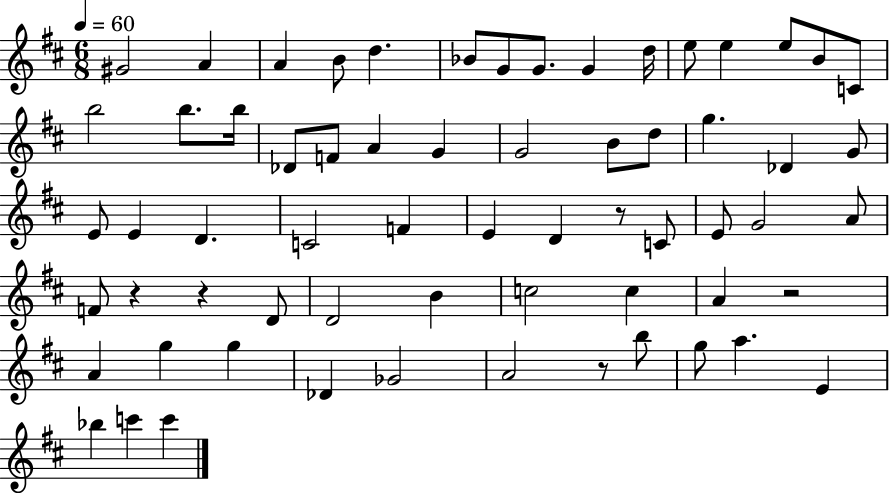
G#4/h A4/q A4/q B4/e D5/q. Bb4/e G4/e G4/e. G4/q D5/s E5/e E5/q E5/e B4/e C4/e B5/h B5/e. B5/s Db4/e F4/e A4/q G4/q G4/h B4/e D5/e G5/q. Db4/q G4/e E4/e E4/q D4/q. C4/h F4/q E4/q D4/q R/e C4/e E4/e G4/h A4/e F4/e R/q R/q D4/e D4/h B4/q C5/h C5/q A4/q R/h A4/q G5/q G5/q Db4/q Gb4/h A4/h R/e B5/e G5/e A5/q. E4/q Bb5/q C6/q C6/q